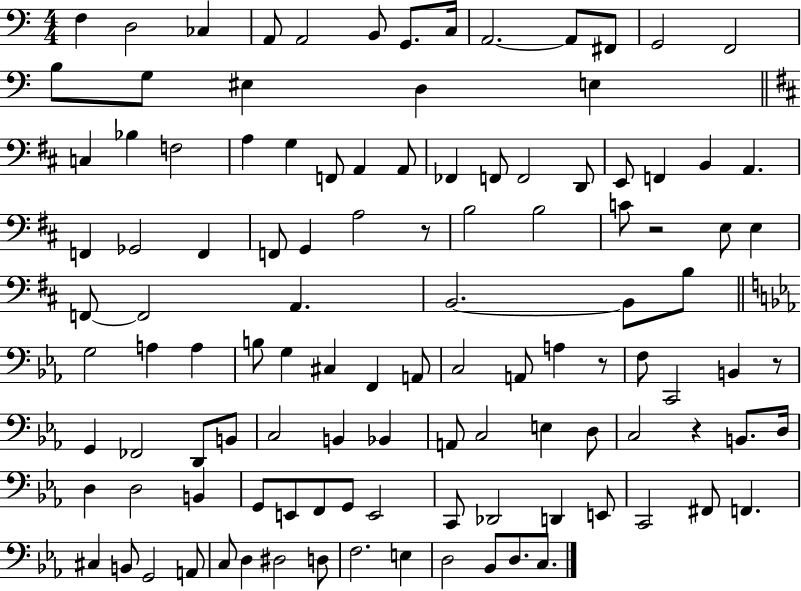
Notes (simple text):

F3/q D3/h Cb3/q A2/e A2/h B2/e G2/e. C3/s A2/h. A2/e F#2/e G2/h F2/h B3/e G3/e E#3/q D3/q E3/q C3/q Bb3/q F3/h A3/q G3/q F2/e A2/q A2/e Fb2/q F2/e F2/h D2/e E2/e F2/q B2/q A2/q. F2/q Gb2/h F2/q F2/e G2/q A3/h R/e B3/h B3/h C4/e R/h E3/e E3/q F2/e F2/h A2/q. B2/h. B2/e B3/e G3/h A3/q A3/q B3/e G3/q C#3/q F2/q A2/e C3/h A2/e A3/q R/e F3/e C2/h B2/q R/e G2/q Fb2/h D2/e B2/e C3/h B2/q Bb2/q A2/e C3/h E3/q D3/e C3/h R/q B2/e. D3/s D3/q D3/h B2/q G2/e E2/e F2/e G2/e E2/h C2/e Db2/h D2/q E2/e C2/h F#2/e F2/q. C#3/q B2/e G2/h A2/e C3/e D3/q D#3/h D3/e F3/h. E3/q D3/h Bb2/e D3/e. C3/e.